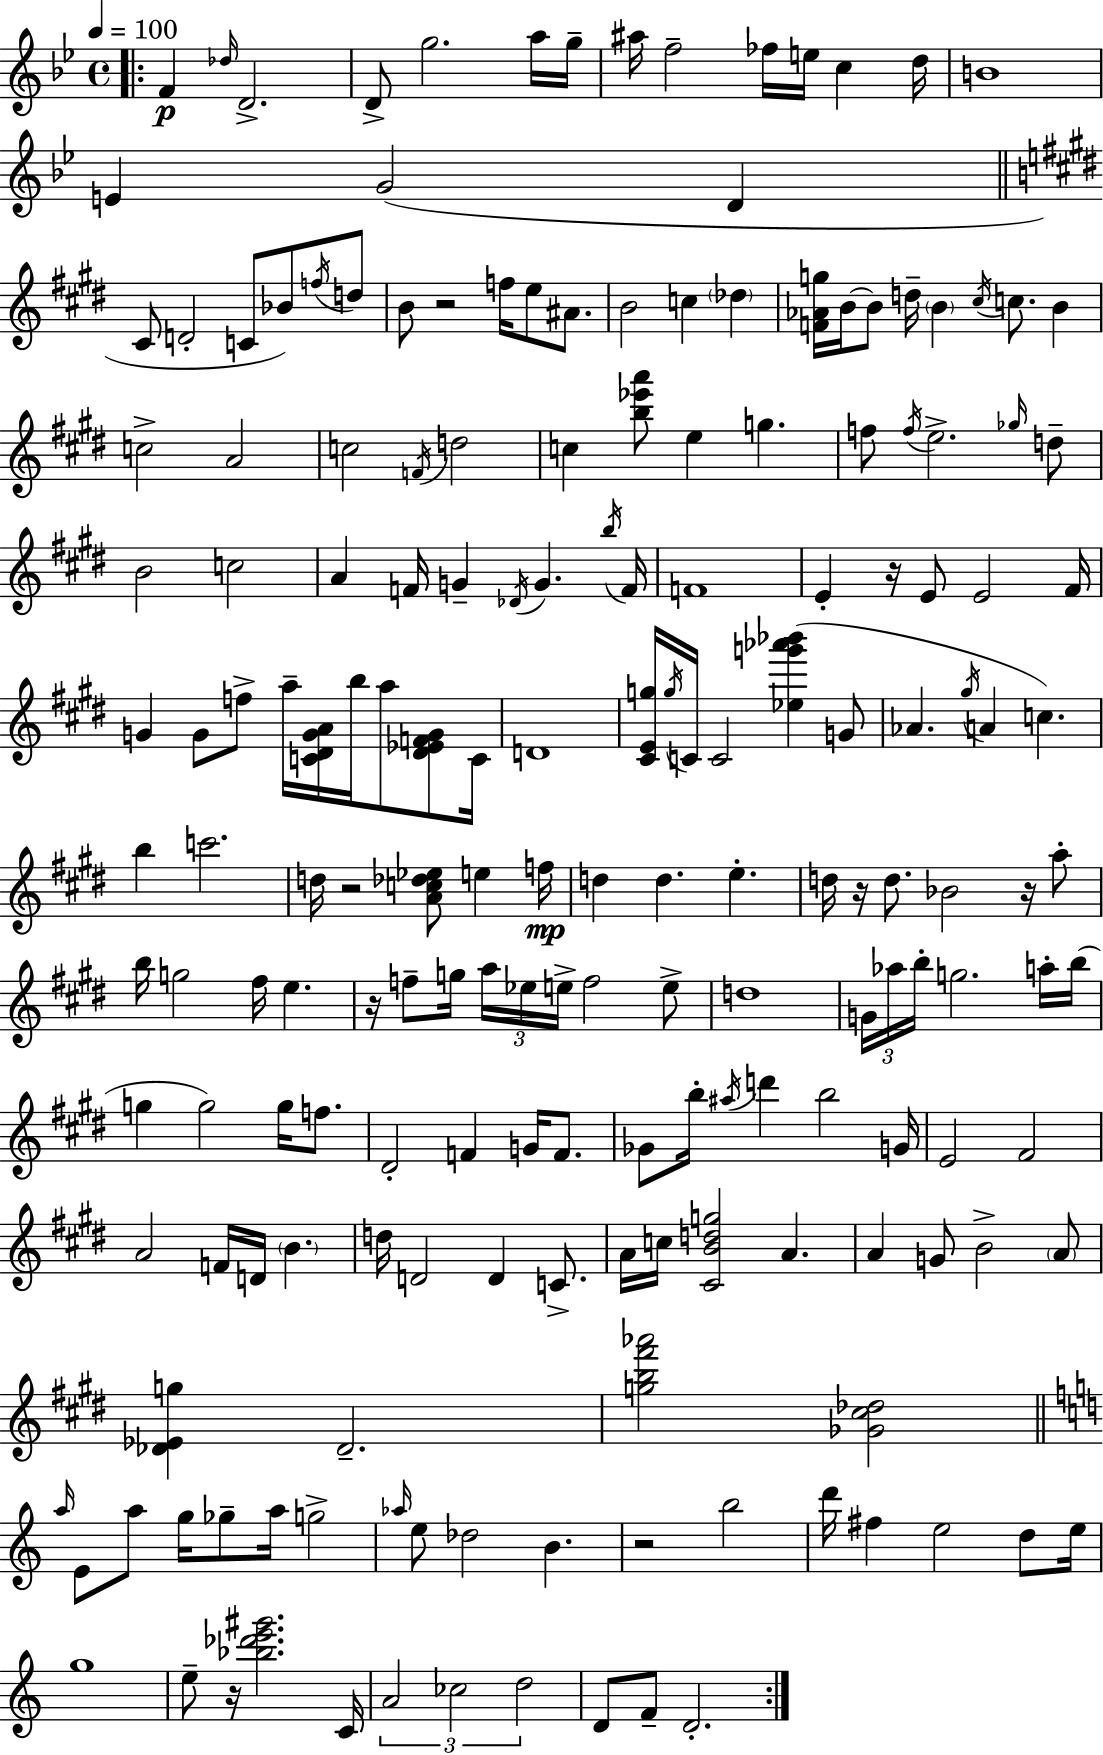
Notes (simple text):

F4/q {Db5/s} D4/h. D4/e G5/h. A5/s G5/s A#5/s F5/h Fb5/s E5/s C5/q D5/s B4/w E4/q G4/h D4/q C#4/e D4/h C4/e Bb4/e {F5/s} D5/e B4/e R/h F5/s E5/e A#4/e. B4/h C5/q Db5/q [F4,Ab4,G5]/s B4/s B4/e D5/s B4/q {C#5/s} C5/e. B4/q C5/h A4/h C5/h {F4/s} D5/h C5/q [B5,Eb6,A6]/e E5/q G5/q. F5/e {F5/s} E5/h. {Gb5/s} D5/e B4/h C5/h A4/q F4/s G4/q {Db4/s} G4/q. {B5/s} F4/s F4/w E4/q R/s E4/e E4/h F#4/s G4/q G4/e F5/e A5/s [C4,D#4,G4,A4]/s B5/s A5/e [D#4,Eb4,F4,G4]/e C4/s D4/w [C#4,E4,G5]/s {G5/s} C4/s C4/h [Eb5,G6,Ab6,Bb6]/q G4/e Ab4/q. {G#5/s} A4/q C5/q. B5/q C6/h. D5/s R/h [A4,C5,Db5,Eb5]/e E5/q F5/s D5/q D5/q. E5/q. D5/s R/s D5/e. Bb4/h R/s A5/e B5/s G5/h F#5/s E5/q. R/s F5/e G5/s 3(A5/s Eb5/s E5/s) F5/h E5/e D5/w 3(G4/s Ab5/s B5/s) G5/h. A5/s B5/s G5/q G5/h G5/s F5/e. D#4/h F4/q G4/s F4/e. Gb4/e B5/s {A#5/s} D6/q B5/h G4/s E4/h F#4/h A4/h F4/s D4/s B4/q. D5/s D4/h D4/q C4/e. A4/s C5/s [C#4,B4,D5,G5]/h A4/q. A4/q G4/e B4/h A4/e [Db4,Eb4,G5]/q Db4/h. [G5,B5,F#6,Ab6]/h [Gb4,C#5,Db5]/h {A5/s} E4/e A5/e G5/s Gb5/e A5/s G5/h {Ab5/s} E5/e Db5/h B4/q. R/h B5/h D6/s F#5/q E5/h D5/e E5/s G5/w E5/e R/s [Bb5,Db6,E6,G#6]/h. C4/s 3(A4/h Cb5/h D5/h) D4/e F4/e D4/h.